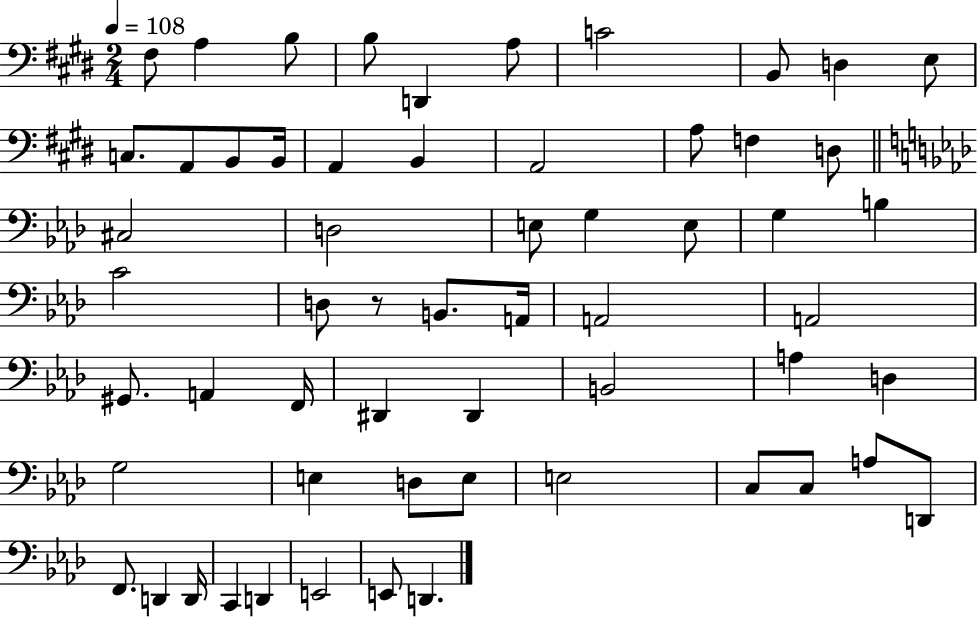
F#3/e A3/q B3/e B3/e D2/q A3/e C4/h B2/e D3/q E3/e C3/e. A2/e B2/e B2/s A2/q B2/q A2/h A3/e F3/q D3/e C#3/h D3/h E3/e G3/q E3/e G3/q B3/q C4/h D3/e R/e B2/e. A2/s A2/h A2/h G#2/e. A2/q F2/s D#2/q D#2/q B2/h A3/q D3/q G3/h E3/q D3/e E3/e E3/h C3/e C3/e A3/e D2/e F2/e. D2/q D2/s C2/q D2/q E2/h E2/e D2/q.